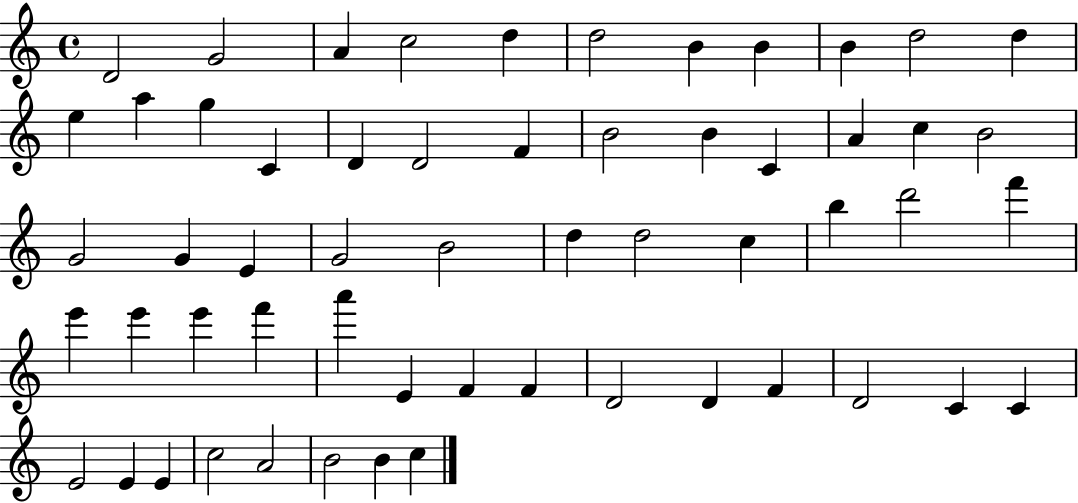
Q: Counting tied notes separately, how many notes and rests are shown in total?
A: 57